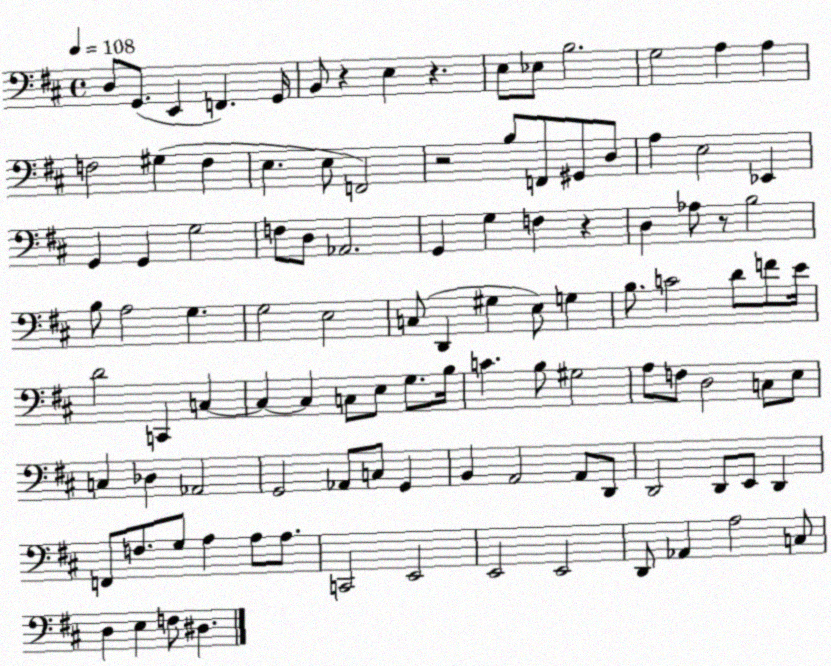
X:1
T:
M:C
L:1/8
Q:1/4=108
K:D clef=bass
D, (G,,3/2 E,,2 =F,,3) G,,/2 | B,, z2 E,2 z3 | E, _E, B,6 | G,4 A,2 A,2 |
=F,4 (^G,2 =F,2 | E,3 E, =F,,4) | z4 B, =F,, ^G,, D, | A,2 E,4 _E,,2 |
G,,2 G,,2 G,4 | =F, D, _A,,6 | G,,2 G,2 =F,2 z2 | D,2 _A, z B,4 |
B, A,4 G,3 | G,4 E,4 | (=C, D,,2 ^G,2 E,) =G,2 | B,3/2 =C4 D =F E/2 |
D4 =C,,2 =C,2- | =C,2- =C,2 =C, E, G,3/2 B,/2 | =C3 B, ^G,4 | A, =F, D,4 =C, E, |
=C,2 _D,2 _A,,4 | G,,4 _A,, =C, G,,2 | B,,2 A,,4 A,, D,, | D,,4 D,, E,, D,,2 |
=F,, =F,3/2 G, A,2 A, A,3/2 | =C,,4 E,,4 | E,,4 E,,4 | D,, _A,,2 =A,4 =C, |
D,2 E,2 =F, ^D,3 |]